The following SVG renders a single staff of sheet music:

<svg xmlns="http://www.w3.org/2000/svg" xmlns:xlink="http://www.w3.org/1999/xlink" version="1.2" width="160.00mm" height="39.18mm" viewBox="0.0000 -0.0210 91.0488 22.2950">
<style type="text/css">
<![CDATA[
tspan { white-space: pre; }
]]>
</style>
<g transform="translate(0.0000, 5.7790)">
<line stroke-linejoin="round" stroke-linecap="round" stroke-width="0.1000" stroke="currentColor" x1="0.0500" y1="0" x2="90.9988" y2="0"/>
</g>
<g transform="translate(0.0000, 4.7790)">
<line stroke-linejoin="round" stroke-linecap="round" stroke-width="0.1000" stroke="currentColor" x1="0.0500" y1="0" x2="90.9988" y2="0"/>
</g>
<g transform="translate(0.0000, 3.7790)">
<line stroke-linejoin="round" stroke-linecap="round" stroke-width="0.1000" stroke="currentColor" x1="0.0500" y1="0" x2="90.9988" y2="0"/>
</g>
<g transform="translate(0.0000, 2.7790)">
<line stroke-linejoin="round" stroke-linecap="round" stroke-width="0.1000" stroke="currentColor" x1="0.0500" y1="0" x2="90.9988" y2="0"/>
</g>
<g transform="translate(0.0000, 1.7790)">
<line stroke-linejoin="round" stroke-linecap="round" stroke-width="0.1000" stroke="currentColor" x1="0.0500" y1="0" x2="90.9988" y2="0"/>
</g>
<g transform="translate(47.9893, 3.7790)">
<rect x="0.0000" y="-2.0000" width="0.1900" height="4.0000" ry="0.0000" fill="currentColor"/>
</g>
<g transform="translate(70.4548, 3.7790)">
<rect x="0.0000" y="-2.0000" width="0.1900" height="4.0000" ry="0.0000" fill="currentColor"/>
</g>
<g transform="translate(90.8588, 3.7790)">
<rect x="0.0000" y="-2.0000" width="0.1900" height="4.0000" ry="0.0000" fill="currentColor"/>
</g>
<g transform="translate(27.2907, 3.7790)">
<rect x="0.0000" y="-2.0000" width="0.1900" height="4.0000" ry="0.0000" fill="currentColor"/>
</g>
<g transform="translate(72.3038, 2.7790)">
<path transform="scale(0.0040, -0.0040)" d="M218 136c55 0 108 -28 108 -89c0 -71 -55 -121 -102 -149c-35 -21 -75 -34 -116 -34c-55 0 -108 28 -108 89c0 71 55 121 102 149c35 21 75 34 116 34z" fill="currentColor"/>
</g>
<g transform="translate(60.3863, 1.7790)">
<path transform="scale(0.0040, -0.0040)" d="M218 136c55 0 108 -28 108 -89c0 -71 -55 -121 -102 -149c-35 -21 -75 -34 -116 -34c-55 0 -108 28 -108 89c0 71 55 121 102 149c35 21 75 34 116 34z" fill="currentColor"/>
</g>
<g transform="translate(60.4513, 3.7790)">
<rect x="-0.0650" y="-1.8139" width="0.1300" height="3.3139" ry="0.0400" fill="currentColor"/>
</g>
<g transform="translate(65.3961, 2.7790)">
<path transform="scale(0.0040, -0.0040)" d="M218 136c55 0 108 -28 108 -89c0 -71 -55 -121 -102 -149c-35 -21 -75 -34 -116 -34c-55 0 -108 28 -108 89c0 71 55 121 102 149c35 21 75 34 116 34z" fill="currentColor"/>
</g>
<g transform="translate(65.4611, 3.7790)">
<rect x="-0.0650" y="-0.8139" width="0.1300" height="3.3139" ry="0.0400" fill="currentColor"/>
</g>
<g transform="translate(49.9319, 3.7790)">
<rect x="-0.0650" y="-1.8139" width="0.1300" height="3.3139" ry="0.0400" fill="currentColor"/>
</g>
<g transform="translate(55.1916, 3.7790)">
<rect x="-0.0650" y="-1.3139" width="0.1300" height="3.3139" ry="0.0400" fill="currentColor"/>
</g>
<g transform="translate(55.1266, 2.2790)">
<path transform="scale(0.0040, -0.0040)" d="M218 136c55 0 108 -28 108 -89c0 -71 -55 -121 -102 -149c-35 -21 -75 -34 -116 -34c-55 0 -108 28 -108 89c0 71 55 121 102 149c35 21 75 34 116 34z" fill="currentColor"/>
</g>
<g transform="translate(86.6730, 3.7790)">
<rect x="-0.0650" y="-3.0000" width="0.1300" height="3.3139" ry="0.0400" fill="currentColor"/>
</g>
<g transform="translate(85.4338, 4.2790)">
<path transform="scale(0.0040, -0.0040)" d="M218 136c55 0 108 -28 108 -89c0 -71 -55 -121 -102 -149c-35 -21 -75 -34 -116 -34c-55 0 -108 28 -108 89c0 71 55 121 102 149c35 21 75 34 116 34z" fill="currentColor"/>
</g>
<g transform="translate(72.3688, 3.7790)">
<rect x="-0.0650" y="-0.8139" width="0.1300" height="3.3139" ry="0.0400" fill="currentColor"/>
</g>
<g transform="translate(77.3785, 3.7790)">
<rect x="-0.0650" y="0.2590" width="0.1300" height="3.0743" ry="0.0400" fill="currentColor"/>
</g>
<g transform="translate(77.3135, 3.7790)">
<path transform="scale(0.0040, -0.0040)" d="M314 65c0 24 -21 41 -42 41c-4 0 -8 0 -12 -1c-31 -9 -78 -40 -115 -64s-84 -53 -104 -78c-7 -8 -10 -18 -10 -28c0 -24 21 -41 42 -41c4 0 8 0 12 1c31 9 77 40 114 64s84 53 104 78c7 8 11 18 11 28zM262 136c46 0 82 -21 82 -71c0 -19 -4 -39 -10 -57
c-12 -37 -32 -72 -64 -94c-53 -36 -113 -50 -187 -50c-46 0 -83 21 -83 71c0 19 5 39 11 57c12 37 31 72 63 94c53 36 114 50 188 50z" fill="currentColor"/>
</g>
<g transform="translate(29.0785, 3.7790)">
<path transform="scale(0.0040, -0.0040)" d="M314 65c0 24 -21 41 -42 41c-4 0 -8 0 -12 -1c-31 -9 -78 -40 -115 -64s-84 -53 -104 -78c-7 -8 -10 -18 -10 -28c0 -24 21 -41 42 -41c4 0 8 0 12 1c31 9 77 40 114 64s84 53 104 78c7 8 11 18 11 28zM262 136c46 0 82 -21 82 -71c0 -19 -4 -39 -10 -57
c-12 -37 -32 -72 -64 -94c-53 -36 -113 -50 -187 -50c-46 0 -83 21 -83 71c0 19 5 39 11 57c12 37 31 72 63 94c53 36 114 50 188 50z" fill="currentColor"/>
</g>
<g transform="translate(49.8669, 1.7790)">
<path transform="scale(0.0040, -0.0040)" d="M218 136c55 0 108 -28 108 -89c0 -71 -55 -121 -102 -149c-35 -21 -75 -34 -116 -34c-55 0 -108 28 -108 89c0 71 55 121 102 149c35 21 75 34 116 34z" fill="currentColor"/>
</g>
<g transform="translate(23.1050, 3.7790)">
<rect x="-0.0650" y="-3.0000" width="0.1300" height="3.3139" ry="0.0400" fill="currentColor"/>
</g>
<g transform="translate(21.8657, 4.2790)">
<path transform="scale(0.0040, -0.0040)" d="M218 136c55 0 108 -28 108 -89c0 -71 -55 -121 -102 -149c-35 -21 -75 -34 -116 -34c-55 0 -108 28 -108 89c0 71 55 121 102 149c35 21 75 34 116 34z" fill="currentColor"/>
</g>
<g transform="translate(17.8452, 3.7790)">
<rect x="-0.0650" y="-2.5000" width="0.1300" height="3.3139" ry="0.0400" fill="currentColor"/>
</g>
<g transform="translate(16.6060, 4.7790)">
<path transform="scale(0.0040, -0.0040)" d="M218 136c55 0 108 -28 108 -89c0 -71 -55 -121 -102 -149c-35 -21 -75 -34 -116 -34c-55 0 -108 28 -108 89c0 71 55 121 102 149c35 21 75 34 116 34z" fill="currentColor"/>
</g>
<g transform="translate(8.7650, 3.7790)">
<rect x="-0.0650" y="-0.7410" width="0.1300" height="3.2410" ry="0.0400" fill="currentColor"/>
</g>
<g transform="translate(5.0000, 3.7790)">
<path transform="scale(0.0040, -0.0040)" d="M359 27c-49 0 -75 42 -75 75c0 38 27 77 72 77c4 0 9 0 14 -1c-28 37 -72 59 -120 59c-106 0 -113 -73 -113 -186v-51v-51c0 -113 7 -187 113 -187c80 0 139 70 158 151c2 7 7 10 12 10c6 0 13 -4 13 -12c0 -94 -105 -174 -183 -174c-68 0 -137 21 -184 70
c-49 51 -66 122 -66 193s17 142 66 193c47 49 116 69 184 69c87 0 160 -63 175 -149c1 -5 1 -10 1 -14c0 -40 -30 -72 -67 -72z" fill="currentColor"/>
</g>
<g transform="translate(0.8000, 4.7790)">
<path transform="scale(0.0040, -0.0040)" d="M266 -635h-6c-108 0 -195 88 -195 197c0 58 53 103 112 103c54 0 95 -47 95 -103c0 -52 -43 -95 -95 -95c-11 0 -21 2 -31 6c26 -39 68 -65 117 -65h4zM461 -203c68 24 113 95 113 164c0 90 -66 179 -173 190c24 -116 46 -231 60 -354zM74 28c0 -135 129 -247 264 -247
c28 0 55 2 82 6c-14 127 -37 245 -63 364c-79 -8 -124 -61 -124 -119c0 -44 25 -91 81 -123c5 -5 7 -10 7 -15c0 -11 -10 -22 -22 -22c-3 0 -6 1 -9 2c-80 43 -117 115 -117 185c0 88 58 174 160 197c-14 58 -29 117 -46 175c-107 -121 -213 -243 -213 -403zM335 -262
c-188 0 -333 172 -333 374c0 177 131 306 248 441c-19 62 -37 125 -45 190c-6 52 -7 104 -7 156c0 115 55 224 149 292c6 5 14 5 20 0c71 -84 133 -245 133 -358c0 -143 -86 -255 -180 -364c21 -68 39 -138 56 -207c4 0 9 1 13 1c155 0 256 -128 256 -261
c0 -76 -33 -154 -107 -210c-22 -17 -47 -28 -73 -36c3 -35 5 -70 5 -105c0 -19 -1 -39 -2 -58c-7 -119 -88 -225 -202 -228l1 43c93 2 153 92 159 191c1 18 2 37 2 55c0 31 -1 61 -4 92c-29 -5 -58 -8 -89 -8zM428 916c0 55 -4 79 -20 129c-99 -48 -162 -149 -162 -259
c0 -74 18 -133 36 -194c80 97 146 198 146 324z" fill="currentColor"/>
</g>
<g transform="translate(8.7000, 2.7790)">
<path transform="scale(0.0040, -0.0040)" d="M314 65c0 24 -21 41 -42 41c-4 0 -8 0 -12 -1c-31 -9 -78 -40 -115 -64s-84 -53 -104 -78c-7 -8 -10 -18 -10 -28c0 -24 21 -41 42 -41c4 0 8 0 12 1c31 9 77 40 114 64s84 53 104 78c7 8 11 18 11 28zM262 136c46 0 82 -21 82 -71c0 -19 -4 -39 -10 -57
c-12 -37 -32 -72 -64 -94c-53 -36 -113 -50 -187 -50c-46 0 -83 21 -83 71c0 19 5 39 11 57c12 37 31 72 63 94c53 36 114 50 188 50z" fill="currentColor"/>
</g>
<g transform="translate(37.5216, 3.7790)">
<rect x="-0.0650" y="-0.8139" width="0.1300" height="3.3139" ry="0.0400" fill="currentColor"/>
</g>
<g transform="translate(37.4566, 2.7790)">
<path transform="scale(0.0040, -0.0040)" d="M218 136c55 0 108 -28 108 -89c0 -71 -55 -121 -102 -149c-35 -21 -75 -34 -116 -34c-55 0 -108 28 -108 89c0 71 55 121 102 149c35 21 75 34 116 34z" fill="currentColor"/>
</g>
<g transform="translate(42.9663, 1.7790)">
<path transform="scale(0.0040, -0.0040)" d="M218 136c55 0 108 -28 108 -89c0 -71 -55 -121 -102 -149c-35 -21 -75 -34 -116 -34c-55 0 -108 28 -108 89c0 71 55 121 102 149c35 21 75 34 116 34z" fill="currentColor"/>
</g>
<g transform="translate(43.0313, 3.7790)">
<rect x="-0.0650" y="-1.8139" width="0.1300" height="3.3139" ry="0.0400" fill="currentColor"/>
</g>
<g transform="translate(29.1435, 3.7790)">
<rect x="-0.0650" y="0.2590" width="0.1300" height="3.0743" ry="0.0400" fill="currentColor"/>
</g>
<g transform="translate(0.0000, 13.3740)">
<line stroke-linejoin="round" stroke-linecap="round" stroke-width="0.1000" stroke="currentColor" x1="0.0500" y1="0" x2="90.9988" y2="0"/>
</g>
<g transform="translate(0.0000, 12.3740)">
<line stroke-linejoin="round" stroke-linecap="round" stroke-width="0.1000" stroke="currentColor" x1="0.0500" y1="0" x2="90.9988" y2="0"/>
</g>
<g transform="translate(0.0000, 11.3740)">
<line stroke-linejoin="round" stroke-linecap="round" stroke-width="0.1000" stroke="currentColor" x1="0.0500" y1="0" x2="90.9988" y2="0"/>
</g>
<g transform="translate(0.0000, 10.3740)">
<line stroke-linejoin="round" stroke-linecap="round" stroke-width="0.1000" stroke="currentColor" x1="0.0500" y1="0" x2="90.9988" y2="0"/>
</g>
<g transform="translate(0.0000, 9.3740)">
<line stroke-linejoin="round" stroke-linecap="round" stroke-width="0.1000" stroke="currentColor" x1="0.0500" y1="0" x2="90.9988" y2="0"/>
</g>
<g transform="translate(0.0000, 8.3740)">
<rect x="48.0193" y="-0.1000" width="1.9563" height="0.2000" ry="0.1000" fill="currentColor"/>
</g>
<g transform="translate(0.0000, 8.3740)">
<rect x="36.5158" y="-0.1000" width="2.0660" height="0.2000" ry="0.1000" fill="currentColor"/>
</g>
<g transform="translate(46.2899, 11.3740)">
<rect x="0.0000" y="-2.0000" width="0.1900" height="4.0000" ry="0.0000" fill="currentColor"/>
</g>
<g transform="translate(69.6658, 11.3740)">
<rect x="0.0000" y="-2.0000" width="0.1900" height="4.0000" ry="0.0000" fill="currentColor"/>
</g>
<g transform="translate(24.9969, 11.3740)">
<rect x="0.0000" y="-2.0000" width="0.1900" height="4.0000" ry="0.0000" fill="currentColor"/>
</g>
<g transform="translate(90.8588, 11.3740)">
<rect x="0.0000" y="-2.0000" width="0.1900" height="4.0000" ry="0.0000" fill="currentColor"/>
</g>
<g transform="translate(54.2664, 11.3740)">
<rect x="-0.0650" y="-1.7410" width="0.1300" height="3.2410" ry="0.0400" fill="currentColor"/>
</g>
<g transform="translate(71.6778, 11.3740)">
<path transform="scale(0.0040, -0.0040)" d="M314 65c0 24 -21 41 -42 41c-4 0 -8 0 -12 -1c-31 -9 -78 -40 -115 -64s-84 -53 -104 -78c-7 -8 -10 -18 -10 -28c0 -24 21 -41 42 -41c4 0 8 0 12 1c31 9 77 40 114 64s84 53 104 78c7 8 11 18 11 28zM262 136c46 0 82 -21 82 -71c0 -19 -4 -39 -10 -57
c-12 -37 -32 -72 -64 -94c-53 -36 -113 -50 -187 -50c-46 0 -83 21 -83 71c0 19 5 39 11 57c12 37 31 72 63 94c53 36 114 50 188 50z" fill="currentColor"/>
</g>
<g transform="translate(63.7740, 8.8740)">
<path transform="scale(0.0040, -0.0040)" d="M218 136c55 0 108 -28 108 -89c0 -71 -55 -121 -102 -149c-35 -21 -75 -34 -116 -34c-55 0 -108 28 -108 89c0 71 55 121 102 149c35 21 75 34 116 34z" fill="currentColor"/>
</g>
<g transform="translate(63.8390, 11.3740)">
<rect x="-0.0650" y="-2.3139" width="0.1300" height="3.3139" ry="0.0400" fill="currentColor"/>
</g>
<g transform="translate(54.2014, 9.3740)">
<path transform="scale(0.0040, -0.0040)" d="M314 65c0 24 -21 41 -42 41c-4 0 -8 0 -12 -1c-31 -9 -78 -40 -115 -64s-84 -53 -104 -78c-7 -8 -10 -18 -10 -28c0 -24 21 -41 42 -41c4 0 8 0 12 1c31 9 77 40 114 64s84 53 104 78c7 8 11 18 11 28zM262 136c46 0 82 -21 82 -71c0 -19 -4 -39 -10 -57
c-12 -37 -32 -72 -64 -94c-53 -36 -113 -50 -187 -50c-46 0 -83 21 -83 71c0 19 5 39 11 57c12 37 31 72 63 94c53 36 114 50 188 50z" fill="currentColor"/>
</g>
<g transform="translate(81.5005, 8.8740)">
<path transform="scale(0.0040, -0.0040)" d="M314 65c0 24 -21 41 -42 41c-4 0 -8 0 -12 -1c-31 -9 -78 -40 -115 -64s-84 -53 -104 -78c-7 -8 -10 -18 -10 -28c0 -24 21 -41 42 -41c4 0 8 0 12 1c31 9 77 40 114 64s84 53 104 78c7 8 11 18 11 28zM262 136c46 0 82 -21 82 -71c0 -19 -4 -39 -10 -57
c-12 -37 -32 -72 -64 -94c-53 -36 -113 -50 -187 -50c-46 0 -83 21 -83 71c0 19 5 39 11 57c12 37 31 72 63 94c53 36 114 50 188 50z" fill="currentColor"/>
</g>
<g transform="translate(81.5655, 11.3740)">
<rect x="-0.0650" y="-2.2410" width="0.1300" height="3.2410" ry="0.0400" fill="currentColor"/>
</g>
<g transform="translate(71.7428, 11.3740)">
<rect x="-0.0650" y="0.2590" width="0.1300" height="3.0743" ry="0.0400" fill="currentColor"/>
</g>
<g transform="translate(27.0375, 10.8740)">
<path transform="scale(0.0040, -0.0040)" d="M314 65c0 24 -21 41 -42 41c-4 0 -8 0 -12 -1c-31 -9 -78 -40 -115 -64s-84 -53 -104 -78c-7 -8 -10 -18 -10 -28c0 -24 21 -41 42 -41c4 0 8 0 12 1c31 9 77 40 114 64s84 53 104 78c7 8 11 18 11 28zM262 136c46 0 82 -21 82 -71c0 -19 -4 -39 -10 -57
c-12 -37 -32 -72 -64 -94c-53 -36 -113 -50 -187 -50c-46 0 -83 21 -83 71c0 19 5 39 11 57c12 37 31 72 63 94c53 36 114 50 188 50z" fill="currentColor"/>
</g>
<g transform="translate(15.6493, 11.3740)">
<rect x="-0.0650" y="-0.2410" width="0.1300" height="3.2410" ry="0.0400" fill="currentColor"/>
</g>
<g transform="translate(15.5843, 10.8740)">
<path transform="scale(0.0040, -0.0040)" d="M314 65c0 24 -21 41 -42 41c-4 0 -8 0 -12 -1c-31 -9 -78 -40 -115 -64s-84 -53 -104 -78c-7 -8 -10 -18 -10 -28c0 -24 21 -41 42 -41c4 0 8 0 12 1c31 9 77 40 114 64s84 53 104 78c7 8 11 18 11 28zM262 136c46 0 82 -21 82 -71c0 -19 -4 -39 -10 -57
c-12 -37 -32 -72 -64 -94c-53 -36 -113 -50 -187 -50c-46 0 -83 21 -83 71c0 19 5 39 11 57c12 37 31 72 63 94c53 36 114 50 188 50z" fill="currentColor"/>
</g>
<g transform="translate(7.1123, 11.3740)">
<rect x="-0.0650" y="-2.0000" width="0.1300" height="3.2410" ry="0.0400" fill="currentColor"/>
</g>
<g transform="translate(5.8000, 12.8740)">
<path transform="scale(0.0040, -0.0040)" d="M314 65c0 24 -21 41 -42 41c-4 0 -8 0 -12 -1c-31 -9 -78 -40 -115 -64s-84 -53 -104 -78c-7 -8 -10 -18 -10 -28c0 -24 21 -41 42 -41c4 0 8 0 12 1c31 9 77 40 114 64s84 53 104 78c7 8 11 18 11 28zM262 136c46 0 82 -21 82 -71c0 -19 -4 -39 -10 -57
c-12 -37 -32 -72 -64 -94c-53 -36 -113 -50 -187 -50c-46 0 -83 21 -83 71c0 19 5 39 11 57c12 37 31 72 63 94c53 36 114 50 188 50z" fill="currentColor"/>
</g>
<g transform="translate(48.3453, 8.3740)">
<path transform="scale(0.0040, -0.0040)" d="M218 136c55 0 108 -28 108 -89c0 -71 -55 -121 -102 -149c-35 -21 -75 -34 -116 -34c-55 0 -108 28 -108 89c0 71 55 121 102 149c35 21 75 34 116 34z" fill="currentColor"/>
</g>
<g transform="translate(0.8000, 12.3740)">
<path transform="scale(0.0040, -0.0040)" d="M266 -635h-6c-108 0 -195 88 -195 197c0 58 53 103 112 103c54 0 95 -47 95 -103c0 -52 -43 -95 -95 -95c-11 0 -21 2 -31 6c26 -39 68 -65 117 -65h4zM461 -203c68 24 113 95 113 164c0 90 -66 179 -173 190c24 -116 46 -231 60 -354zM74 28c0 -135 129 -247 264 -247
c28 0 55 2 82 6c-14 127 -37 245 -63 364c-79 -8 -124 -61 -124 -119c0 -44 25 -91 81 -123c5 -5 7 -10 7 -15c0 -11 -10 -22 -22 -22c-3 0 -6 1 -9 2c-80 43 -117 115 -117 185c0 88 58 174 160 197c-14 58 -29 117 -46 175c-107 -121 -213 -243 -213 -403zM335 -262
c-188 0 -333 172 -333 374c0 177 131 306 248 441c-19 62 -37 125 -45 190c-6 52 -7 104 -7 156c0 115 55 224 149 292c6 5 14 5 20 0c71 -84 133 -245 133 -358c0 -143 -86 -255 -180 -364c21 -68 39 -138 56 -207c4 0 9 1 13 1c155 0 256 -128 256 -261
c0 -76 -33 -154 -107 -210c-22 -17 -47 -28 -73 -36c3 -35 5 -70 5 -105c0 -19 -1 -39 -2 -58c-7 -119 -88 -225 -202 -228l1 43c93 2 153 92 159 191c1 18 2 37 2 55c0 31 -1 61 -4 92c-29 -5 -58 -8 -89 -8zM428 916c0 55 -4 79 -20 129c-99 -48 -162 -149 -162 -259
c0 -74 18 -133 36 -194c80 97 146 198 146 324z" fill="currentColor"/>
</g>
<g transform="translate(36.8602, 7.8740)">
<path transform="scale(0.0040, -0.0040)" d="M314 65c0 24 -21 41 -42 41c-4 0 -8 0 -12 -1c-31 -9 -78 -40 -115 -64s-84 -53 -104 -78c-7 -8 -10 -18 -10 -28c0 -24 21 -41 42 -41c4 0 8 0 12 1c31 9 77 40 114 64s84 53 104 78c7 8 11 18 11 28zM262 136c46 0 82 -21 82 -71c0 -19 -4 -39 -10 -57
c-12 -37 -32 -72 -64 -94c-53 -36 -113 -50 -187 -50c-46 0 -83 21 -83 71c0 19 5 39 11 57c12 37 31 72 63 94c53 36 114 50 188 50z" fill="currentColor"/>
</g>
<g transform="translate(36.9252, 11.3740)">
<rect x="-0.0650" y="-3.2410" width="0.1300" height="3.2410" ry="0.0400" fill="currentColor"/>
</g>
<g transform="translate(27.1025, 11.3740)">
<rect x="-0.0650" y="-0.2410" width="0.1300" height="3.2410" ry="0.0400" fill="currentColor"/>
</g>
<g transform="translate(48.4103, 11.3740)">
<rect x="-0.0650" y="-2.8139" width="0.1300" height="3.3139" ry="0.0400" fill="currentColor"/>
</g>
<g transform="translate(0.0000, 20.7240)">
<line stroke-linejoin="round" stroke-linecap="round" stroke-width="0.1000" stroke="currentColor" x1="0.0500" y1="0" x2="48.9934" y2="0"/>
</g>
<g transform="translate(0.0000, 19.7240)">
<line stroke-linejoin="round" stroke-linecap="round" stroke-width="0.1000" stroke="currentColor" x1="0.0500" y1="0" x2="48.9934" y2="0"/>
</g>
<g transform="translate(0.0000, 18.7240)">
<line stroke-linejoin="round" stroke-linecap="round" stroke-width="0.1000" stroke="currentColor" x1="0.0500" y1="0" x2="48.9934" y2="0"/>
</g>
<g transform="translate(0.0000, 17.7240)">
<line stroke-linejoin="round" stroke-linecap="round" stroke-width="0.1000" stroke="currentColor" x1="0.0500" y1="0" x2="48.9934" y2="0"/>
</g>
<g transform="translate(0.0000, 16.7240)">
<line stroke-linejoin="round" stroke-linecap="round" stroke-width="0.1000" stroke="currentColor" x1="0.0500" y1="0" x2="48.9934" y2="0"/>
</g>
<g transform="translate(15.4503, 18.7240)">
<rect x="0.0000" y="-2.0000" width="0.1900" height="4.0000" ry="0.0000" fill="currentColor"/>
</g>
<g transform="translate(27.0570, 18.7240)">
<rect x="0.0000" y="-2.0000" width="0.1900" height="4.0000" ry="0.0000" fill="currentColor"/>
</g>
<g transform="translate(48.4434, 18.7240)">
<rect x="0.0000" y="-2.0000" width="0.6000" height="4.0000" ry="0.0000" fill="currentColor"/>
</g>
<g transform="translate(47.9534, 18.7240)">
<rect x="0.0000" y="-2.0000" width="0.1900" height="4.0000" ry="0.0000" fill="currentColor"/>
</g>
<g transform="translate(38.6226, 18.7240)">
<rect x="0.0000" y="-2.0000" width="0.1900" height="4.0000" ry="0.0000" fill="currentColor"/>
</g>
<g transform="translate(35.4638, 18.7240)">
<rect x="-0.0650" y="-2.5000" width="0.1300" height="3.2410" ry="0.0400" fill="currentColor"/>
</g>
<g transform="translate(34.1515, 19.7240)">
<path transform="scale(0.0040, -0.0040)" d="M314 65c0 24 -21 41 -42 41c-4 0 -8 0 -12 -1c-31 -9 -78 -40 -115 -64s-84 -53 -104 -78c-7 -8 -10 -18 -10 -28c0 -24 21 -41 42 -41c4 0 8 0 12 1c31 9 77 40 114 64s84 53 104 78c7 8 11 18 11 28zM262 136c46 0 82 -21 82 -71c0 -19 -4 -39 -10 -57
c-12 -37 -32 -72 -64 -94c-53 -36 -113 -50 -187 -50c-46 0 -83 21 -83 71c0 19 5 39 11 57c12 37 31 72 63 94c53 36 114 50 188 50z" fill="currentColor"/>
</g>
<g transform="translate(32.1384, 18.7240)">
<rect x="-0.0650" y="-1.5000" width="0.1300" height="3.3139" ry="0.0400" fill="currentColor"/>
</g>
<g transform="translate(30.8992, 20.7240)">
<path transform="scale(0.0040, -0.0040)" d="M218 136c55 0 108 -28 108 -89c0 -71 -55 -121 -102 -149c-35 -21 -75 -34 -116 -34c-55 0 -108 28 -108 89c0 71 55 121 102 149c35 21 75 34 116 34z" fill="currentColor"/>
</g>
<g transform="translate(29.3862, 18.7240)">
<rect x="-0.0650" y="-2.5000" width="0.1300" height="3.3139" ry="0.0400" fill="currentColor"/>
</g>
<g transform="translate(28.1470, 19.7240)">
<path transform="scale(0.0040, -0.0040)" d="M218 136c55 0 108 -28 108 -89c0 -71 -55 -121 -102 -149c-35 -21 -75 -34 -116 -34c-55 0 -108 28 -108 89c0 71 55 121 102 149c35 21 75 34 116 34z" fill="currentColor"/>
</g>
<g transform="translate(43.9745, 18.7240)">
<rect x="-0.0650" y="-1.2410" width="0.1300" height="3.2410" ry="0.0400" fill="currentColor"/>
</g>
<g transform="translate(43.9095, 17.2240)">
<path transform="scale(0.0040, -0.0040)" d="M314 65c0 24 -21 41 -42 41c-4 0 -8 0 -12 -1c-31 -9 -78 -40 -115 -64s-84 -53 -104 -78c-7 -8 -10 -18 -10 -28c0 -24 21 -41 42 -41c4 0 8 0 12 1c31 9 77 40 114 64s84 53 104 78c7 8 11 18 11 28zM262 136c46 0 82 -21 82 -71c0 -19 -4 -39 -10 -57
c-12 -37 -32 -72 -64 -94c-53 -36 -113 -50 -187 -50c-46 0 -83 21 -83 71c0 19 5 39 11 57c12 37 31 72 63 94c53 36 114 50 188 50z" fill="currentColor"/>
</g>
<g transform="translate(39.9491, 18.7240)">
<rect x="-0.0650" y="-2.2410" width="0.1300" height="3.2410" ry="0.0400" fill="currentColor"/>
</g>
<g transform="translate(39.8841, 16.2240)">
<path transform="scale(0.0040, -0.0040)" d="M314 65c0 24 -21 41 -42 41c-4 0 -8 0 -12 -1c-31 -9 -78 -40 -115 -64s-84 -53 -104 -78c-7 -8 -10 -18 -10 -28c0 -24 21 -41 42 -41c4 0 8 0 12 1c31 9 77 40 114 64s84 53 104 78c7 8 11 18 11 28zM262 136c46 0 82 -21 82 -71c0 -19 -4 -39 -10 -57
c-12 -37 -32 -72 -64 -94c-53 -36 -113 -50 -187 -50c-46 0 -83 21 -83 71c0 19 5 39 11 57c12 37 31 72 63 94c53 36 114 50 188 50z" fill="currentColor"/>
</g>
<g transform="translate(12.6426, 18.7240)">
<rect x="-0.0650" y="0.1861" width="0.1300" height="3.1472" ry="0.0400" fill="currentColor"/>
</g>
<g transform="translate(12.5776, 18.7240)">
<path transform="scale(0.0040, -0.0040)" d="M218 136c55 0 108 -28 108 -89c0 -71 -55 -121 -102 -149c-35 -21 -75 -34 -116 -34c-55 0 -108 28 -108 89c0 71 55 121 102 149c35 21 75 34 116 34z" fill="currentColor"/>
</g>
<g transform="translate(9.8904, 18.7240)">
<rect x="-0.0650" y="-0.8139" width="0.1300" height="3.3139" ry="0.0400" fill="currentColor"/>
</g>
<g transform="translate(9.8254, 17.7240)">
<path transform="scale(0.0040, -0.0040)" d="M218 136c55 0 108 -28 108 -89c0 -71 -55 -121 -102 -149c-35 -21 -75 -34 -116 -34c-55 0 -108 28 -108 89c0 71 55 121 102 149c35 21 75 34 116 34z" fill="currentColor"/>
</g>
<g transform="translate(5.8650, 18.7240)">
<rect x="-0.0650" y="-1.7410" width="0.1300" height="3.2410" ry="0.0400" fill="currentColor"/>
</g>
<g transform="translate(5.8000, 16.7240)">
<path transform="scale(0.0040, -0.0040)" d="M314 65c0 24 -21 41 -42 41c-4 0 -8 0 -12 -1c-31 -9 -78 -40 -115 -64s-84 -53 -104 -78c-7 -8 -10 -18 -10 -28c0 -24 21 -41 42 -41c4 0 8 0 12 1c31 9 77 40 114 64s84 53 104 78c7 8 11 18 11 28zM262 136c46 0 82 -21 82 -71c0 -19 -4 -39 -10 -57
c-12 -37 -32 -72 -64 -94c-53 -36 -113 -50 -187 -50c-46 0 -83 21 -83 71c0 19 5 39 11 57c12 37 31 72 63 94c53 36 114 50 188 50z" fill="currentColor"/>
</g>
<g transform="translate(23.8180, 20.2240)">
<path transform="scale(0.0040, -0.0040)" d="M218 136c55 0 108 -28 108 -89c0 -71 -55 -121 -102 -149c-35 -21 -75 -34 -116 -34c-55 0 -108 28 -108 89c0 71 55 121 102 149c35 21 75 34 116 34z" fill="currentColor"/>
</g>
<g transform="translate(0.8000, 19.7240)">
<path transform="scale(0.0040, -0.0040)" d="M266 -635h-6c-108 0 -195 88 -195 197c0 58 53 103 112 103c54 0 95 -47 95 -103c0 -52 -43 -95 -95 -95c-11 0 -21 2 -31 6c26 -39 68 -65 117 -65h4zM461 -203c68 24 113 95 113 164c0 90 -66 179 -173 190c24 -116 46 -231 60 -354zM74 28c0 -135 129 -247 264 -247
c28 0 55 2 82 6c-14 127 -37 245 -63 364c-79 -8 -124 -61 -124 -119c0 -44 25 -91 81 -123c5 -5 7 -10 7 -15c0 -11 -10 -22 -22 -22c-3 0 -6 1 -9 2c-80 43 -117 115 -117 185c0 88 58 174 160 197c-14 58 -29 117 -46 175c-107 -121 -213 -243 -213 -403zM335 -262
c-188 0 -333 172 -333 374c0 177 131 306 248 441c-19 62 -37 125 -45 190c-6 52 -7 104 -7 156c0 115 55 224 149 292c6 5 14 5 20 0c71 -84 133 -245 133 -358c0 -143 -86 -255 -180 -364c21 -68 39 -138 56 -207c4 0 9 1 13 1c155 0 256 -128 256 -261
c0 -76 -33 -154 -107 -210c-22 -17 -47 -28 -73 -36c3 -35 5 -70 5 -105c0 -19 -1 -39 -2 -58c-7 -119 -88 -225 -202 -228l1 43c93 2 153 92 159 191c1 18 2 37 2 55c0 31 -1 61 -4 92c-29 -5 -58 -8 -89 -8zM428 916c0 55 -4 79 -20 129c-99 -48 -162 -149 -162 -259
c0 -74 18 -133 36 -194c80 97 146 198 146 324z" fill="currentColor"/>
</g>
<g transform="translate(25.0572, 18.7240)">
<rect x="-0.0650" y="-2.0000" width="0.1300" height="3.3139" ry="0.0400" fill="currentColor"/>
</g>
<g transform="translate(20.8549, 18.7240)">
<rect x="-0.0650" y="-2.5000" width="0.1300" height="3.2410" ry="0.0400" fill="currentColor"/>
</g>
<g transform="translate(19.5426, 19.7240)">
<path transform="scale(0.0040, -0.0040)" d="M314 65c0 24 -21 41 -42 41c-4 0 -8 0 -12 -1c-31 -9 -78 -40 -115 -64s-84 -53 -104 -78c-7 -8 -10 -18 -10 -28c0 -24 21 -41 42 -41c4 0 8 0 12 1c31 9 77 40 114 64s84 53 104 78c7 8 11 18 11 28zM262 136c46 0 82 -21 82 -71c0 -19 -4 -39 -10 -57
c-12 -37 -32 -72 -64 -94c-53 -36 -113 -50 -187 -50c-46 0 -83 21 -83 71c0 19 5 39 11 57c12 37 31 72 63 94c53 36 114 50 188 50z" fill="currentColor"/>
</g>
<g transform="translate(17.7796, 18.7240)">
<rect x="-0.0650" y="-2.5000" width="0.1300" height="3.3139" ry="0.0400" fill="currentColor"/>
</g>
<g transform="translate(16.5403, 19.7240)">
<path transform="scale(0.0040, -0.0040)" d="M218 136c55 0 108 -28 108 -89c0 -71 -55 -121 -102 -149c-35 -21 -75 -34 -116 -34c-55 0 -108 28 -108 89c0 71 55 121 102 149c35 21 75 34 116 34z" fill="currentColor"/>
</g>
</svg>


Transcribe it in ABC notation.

X:1
T:
M:C
L:1/8
K:C
d4 G2 A2 | B4 d2 f2 | f2 e2 f2 d2 | d2 B4 A2 |
F4 c4 | c4 b4 | a2 f4 g2 | B4 g4 |
f4 d2 B2 | G2 G4 F2 | G2 E2 G4 | g4 e4 |]